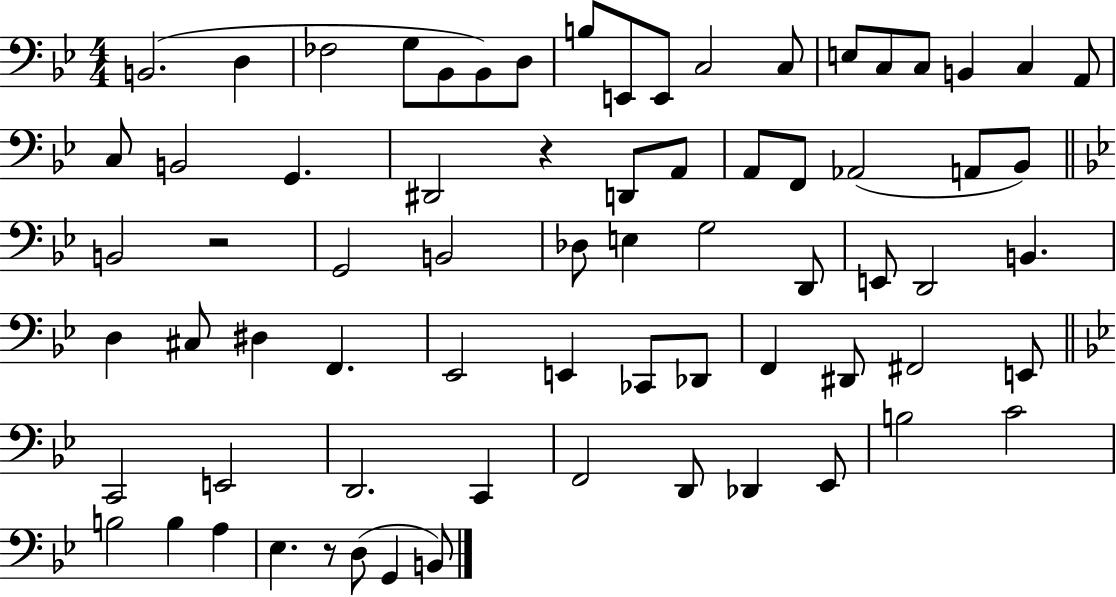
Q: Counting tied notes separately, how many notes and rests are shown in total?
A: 71